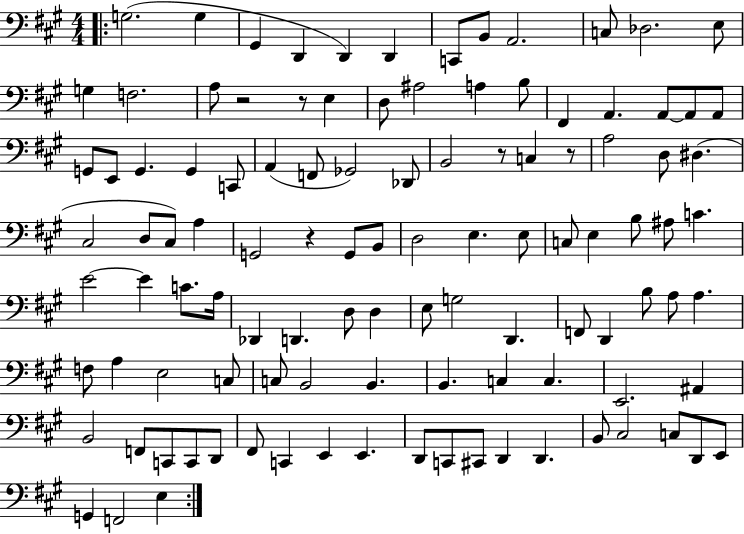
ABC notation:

X:1
T:
M:4/4
L:1/8
K:A clef=bass
|: (=G,6 =G,2 | G,,2 D,,2 D,,2) D,,2 | =C,, B,, A,,6 | =C, _D,6 E, |
=G,2 =F,6 | A, z4 z E,2 | D, ^A,4 =A,2 B, | F,,2 A,,3 A,,- A,, A,, |
=G,, E,, =G,,3 =G,,2 =C,, | (A,,2 =F,, _G,,4) _D,, | B,,4 z =C,2 z | A,4 D, (^D,3 |
C,4 D, C,) A,2 | =G,,4 z2 =G,, B,, | D,4 E,3 E, | =C, E,2 B, ^A, =C3 |
E4- E2 =C3/2 A,/2 | _D,,2 =D,,3 =D, =D,2 | E, =G,4 D,,3 | =F,, D,,2 B, A, A,3 |
=F, A,2 E,4 =C, | =C, B,,4 B,,3 | B,,3 =C,2 =C,3 | E,,6 ^A,,2 |
B,,4 =F,, =C,, =C,, D,, | F,, =C,,2 E,,2 E,,3 | D,, =C,, ^C,, D,,2 D,,3 | B,, C,4 =C, D,, E,, |
=G,,2 =F,,4 E,2 :|